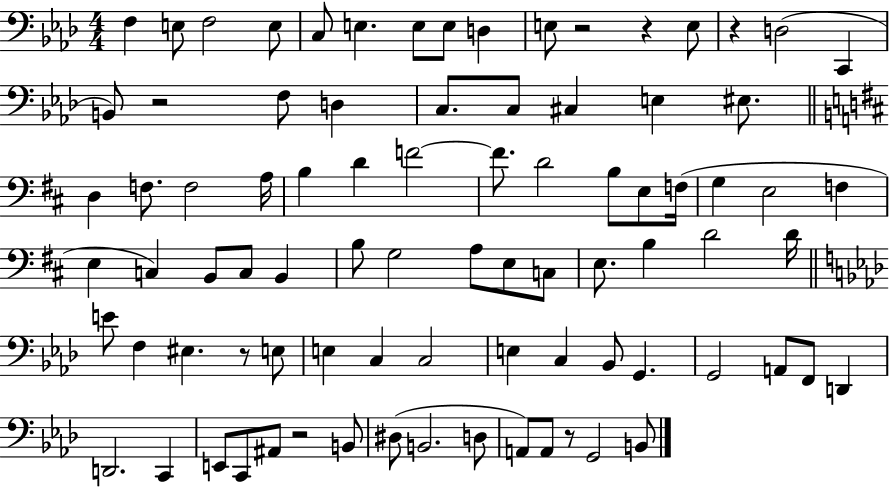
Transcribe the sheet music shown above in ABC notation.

X:1
T:
M:4/4
L:1/8
K:Ab clef=bass
F,2 =E, F,4 =E, | C, =E,3 =E, =E, =D,2 | =E, z4 z2 =E, | z2 (=D,4 C,,2 |
=B,,) z4 F, =D,2 | C,3/2 C, ^C,2 =E,2 ^E,3/2 ||
K:Bm clef=bass
D,2 =F,3/2 =F,4 A,/2 | B,2 D2 =F4- | =F3/2 D4 B, E, (=F,/2 | G,2 E,4 =F,2 |
E,2 =C,2) B,, =C, B,,2 | B, G,4 A, E, =C, | E,3/2 B,2 D4 D/2 ||
K:Fm clef=bass
=E F,2 ^E,3 z =E, | =E,2 C,2 C,4 | =E,2 C,2 B,, G,,3 | G,,4 =A,, F,, =D,,2 |
=D,,6 C,,2 | =E,, C,, ^A,, z4 =B,, | (^D, =B,,6 =D, | =A,,) =A,, z G,,4 =B,, |]